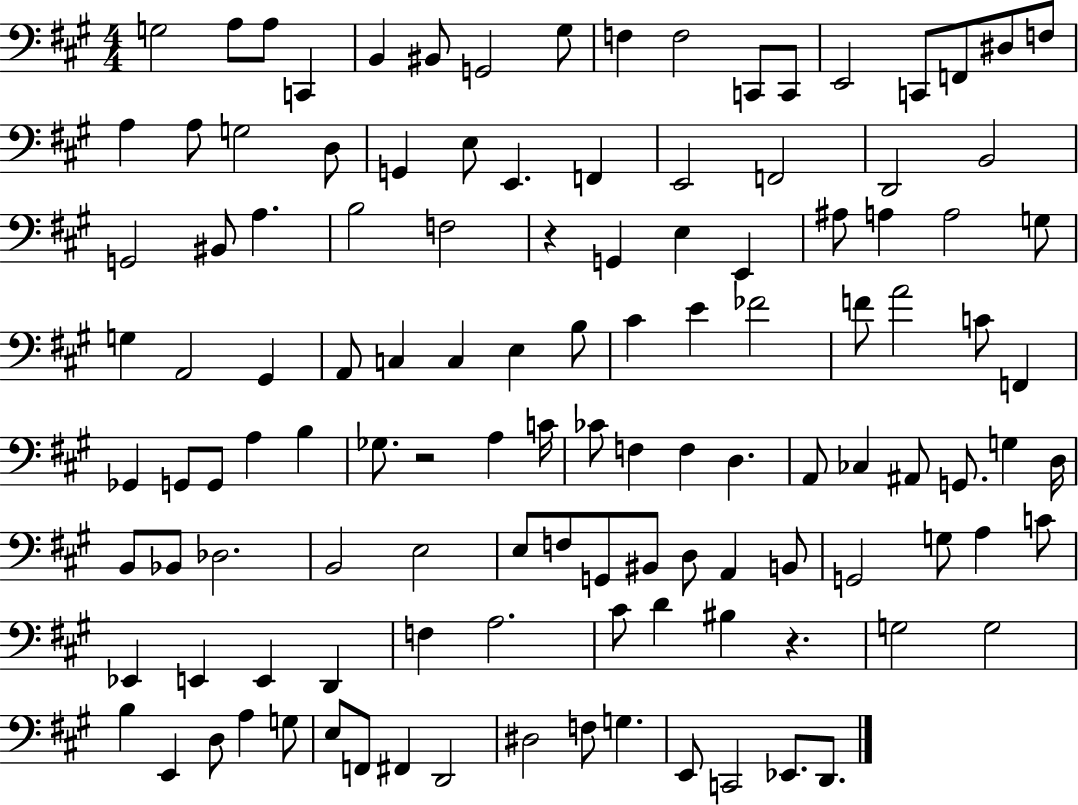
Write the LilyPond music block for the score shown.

{
  \clef bass
  \numericTimeSignature
  \time 4/4
  \key a \major
  g2 a8 a8 c,4 | b,4 bis,8 g,2 gis8 | f4 f2 c,8 c,8 | e,2 c,8 f,8 dis8 f8 | \break a4 a8 g2 d8 | g,4 e8 e,4. f,4 | e,2 f,2 | d,2 b,2 | \break g,2 bis,8 a4. | b2 f2 | r4 g,4 e4 e,4 | ais8 a4 a2 g8 | \break g4 a,2 gis,4 | a,8 c4 c4 e4 b8 | cis'4 e'4 fes'2 | f'8 a'2 c'8 f,4 | \break ges,4 g,8 g,8 a4 b4 | ges8. r2 a4 c'16 | ces'8 f4 f4 d4. | a,8 ces4 ais,8 g,8. g4 d16 | \break b,8 bes,8 des2. | b,2 e2 | e8 f8 g,8 bis,8 d8 a,4 b,8 | g,2 g8 a4 c'8 | \break ees,4 e,4 e,4 d,4 | f4 a2. | cis'8 d'4 bis4 r4. | g2 g2 | \break b4 e,4 d8 a4 g8 | e8 f,8 fis,4 d,2 | dis2 f8 g4. | e,8 c,2 ees,8. d,8. | \break \bar "|."
}